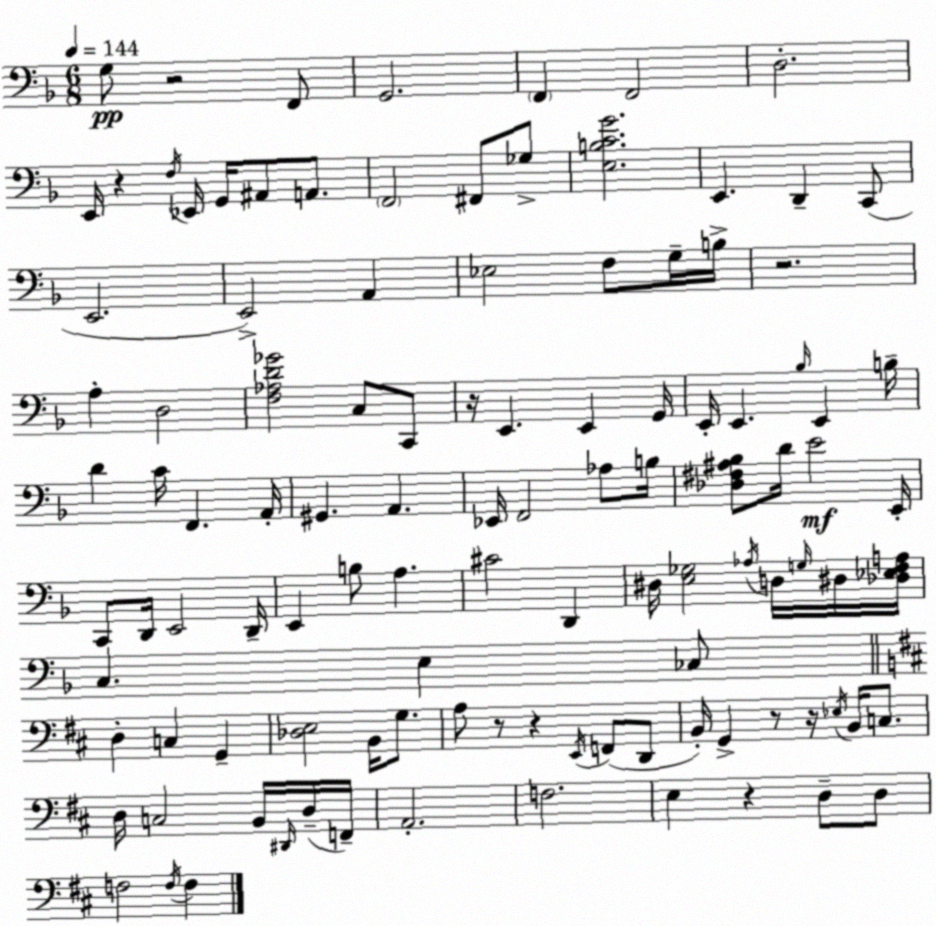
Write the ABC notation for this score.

X:1
T:
M:6/8
L:1/8
Q:1/4=144
K:F clef=bass
!pp!G, z4 F,, | G,,6 | F,,2 F,,4 | .D,6 |
E,,/2 z2 {/F,/2} _E,,/2 G,,/2 ^A,, =A,,3/2 | F,,4 ^F,, !accent!_G, | [E,=B,CG]6 | E,,3 !tenuto!D,,2 (C,, |
E,,6 | !accent!E,,4) A,,2 | _E,4 F, !tenuto!G,/2 !accent!=B,/2 | z6 |
.A,2 D,4 | [F,_A,D_G]4 C, C,, | z/2 E,,3 E,,2 G,,/2 | .E,,/2 E,,3 {B,/2} E,,2 !tenuto!=B,/2 |
D2 C/2 F,,3 .A,,/2 | ^G,,3 A,,3 | _E,,/2 F,,4 _A, =B,/2 | [_D,^F,^A,B,] =D/2 !mf!E4 .E,,/2 |
C,, D,,/2 E,,4 !tenuto!D,,/2 | E,,2 =B, A,3 | ^C4 D,,2 | ^D,/2 [E,_G,]4 {/_A,/2} =D,/2 {=G,/2} ^D,/2 [_D,_E,F,=A,]/2 |
C,3 E,2 _C, ||
K:D clef=bass
.D,2 =C,2 !tenuto!G,,2 | [_D,E,]4 B,,/2 G,3/2 | A, z z2 {/E,,/2} (=F,, D,, | .B,,/2) !accent!G,,2 z z/2 {/_E,/2} B,,/2 =C,3/2 |
D,/2 =C,4 B,,/2 {^D,,/2} (!tenuto!=D,/2 !tenuto!=F,,/2) | .A,,6 | =F,6 | E,2 z2 !tenuto!D, D, |
=F,4 {/=F,/2} =F,2 |]